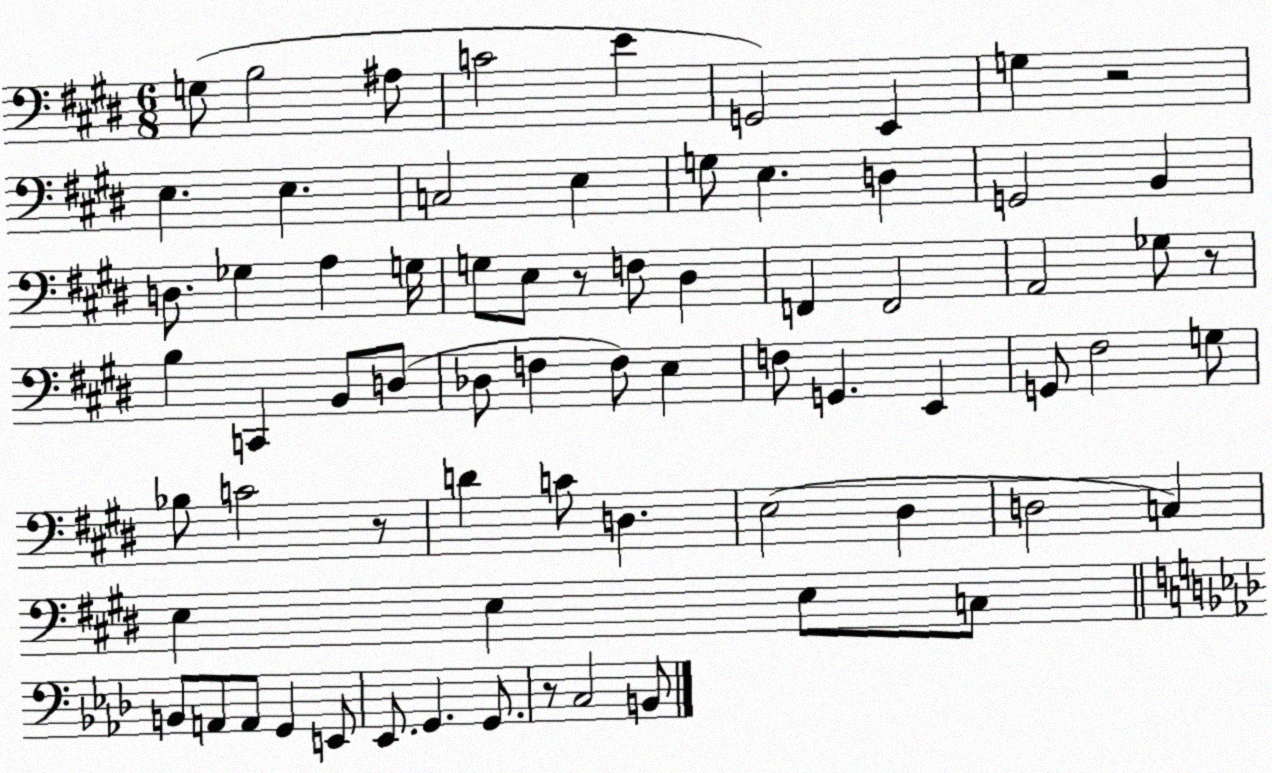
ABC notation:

X:1
T:
M:6/8
L:1/8
K:E clef=bass
(=G, B,4 ^A, | =C4 E2 | =G,,4) E,,2 | =G,2 z4 |
E,3 E,3 | =C,4 E,2 | =G, E,3 =D,2 | =G,,4 B,,2 |
=D,3/2 _G,2 A,2 =G,/2 | =G, E, z =F, D,2 | =F,,2 =F,,4 | A,,4 _G, z |
B,2 =C,,2 B,, (=D, | _D, =F,2 =F,) E,2 | =F, =G,,3 E,,2 | =G,, F,4 =G, |
_B, =C4 z | =D2 =C =D,3 | (E,4 D,2 | =D,4 =C,2) |
E,2 E,2 E, =C, ||
K:Fm clef=bass
=B,, =A,, =A,, G,,2 =E,, | E,,3/2 G,,3 G,,3/2 | z C,4 =B,, |]